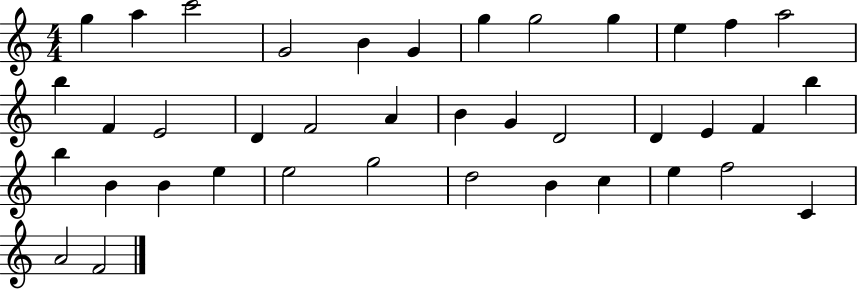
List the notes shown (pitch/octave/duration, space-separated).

G5/q A5/q C6/h G4/h B4/q G4/q G5/q G5/h G5/q E5/q F5/q A5/h B5/q F4/q E4/h D4/q F4/h A4/q B4/q G4/q D4/h D4/q E4/q F4/q B5/q B5/q B4/q B4/q E5/q E5/h G5/h D5/h B4/q C5/q E5/q F5/h C4/q A4/h F4/h